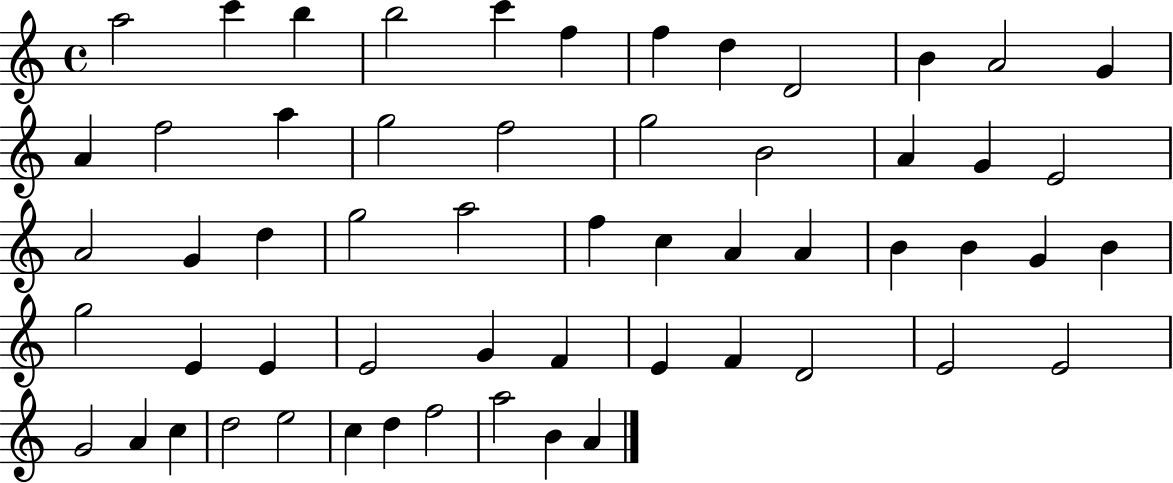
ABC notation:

X:1
T:
M:C
L:1/8
K:C
a4 c'2 b2 | b4 c'2 f2 | f2 d2 D4 | B2 A4 G2 |
A2 f4 a2 | g4 f4 | g4 B4 | A2 G2 E4 |
A4 G2 d2 | g4 a4 | f2 c2 A2 A2 | B2 B2 G2 B2 |
g4 E2 E2 | E4 G2 F2 | E2 F2 D4 | E4 E4 |
G4 A2 c2 | d4 e4 | c2 d2 f4 | a4 B2 A2 |]